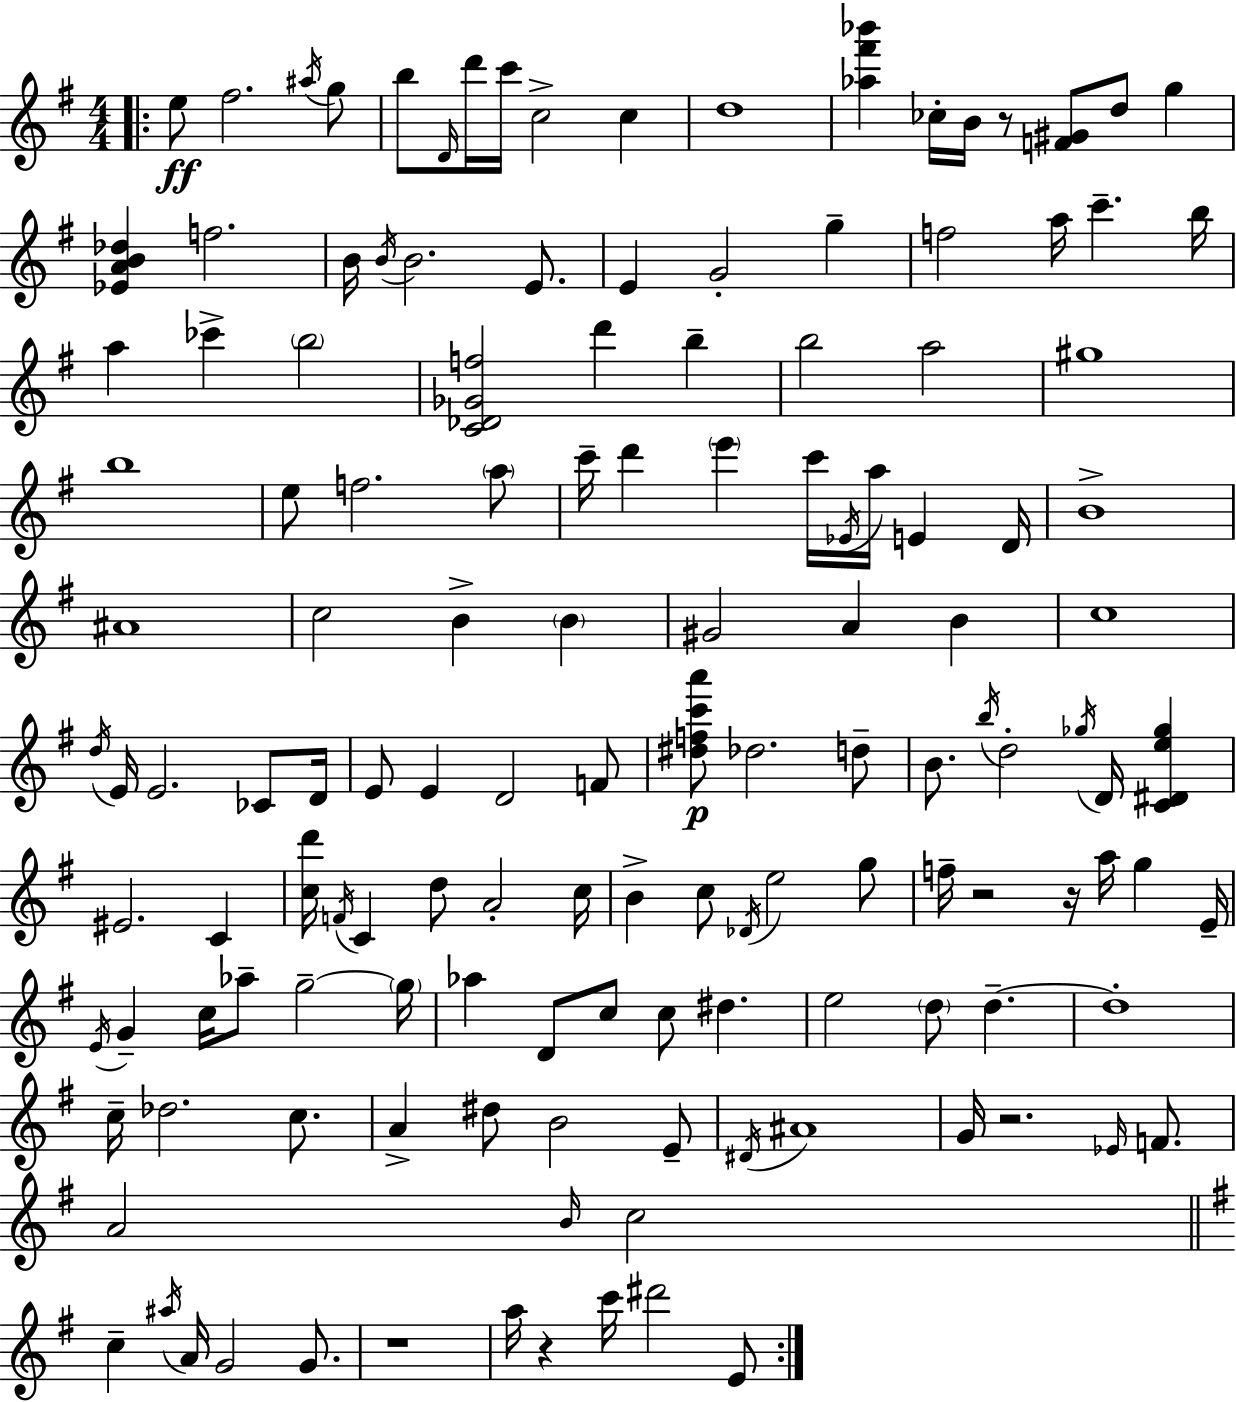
{
  \clef treble
  \numericTimeSignature
  \time 4/4
  \key g \major
  \repeat volta 2 { \bar ".|:" e''8\ff fis''2. \acciaccatura { ais''16 } g''8 | b''8 \grace { d'16 } d'''16 c'''16 c''2-> c''4 | d''1 | <aes'' fis''' bes'''>4 ces''16-. b'16 r8 <f' gis'>8 d''8 g''4 | \break <ees' a' b' des''>4 f''2. | b'16 \acciaccatura { b'16 } b'2. e'8. | e'4 g'2-. g''4-- | f''2 a''16 c'''4.-- b''16 | \break a''4 ces'''4-> \parenthesize b''2 | <c' des' ges' f''>2 d'''4 b''4-- | b''2 a''2 | gis''1 | \break b''1 | e''8 f''2. \parenthesize a''8 | c'''16-- d'''4 \parenthesize e'''4 c'''16 \acciaccatura { ees'16 } a''16 e'4 d'16 | b'1-> | \break ais'1 | c''2 b'4-> \parenthesize b'4 | gis'2 a'4 b'4 | c''1 | \break \acciaccatura { d''16 } e'16 e'2. ces'8 d'16 | e'8 e'4 d'2 f'8 | <dis'' f'' c''' a'''>8\p des''2. d''8-- | b'8. \acciaccatura { b''16 } d''2-. \acciaccatura { ges''16 } d'16 <c' dis' e'' ges''>4 | \break eis'2. c'4 | <c'' d'''>16 \acciaccatura { f'16 } c'4 d''8 a'2-. c''16 | b'4-> c''8 \acciaccatura { des'16 } e''2 g''8 | f''16-- r2 r16 a''16 g''4 e'16-- | \break \acciaccatura { e'16 } g'4-- c''16 aes''8-- g''2--~ \parenthesize g''16 | aes''4 d'8 c''8 c''8 dis''4. | e''2 \parenthesize d''8 d''4.--~ | d''1-. | \break c''16-- des''2. c''8. | a'4-> dis''8 b'2 e'8-- | \acciaccatura { dis'16 } ais'1 | g'16 r2. \grace { ees'16 } f'8. | \break a'2 \grace { b'16 } c''2 | \bar "||" \break \key g \major c''4-- \acciaccatura { ais''16 } a'16 g'2 g'8. | r1 | a''16 r4 c'''16 dis'''2 e'8 | }
}